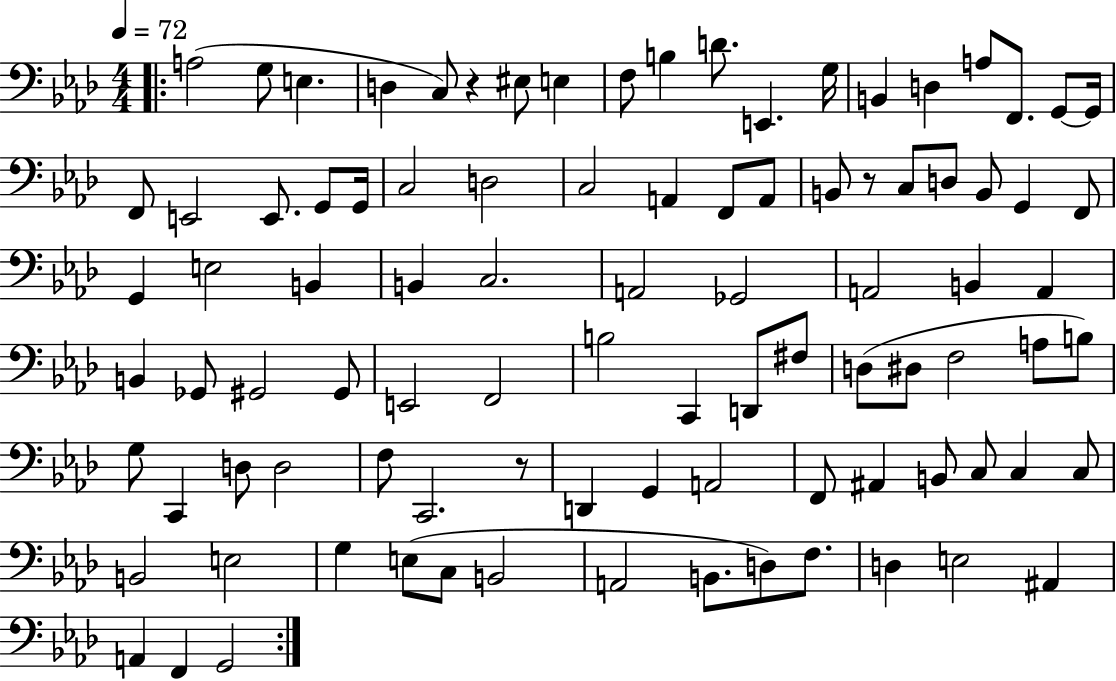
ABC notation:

X:1
T:
M:4/4
L:1/8
Q:1/4=72
K:Ab clef=bass
|: (=A,4 G, =E,3 | =D,2 C,) z2 ^E, =E,2 | F, =B,2 =D3/2 =E,,3 G,/2 | =B,,2 =D,2 =A, F,,3/2 G,,- G,,/2 |
F,, =E,,4 =E,,3/2 G,, G,,/2 | C,4 =D,4 | C,4 =A,,2 F,, =A,, | =B,, z C, =D, =B,, G,,2 F,, |
G,,2 =E,4 =B,,2 | =B,,2 C,6 | =A,,4 _G,,4 | =A,,4 =B,,2 =A,,2 |
=B,,2 _G,, ^G,,4 ^G,, | =E,,4 F,,4 | =B,4 C,,2 =D,, ^F, | (=D, ^D, F,4 =A, =B,) |
G, C,,2 =D, =D,4 | F, C,,6 z | =D,,2 G,,2 =A,,4 | F,, ^A,,2 =B,, C, C,2 C, |
=B,,4 =E,4 | G,2 (=E, C, =B,,4 | =A,,4 =B,,3/2 =D,) F,3/2 | =D,2 =E,4 ^A,,2 |
=A,,2 F,,2 G,,4 :|